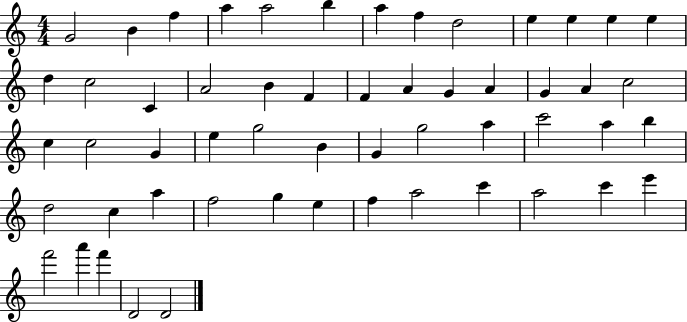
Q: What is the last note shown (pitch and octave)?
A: D4